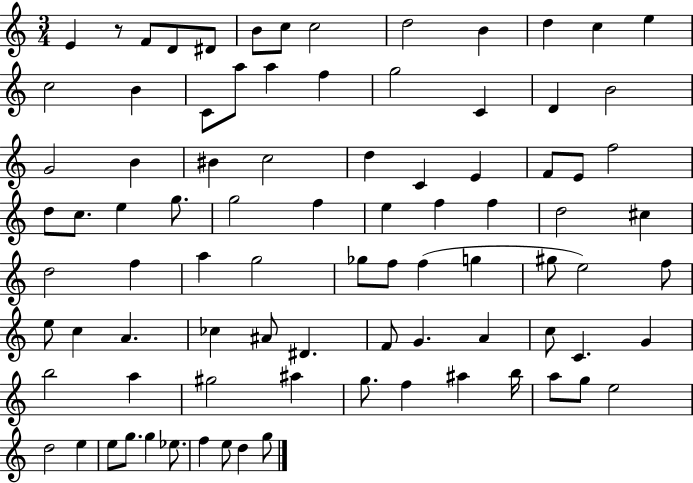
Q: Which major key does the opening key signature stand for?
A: C major